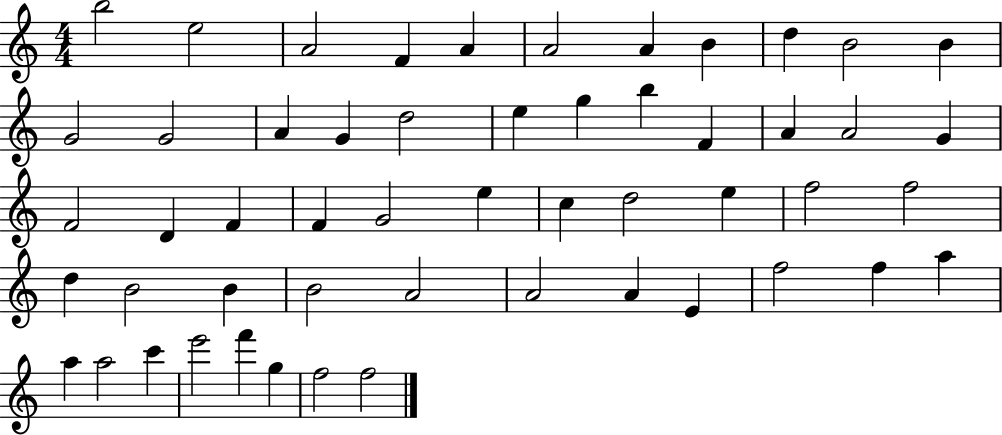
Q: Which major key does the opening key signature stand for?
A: C major